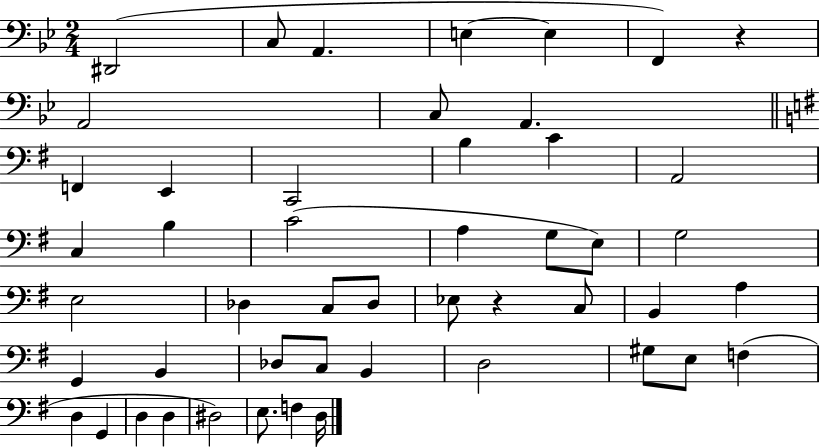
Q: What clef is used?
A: bass